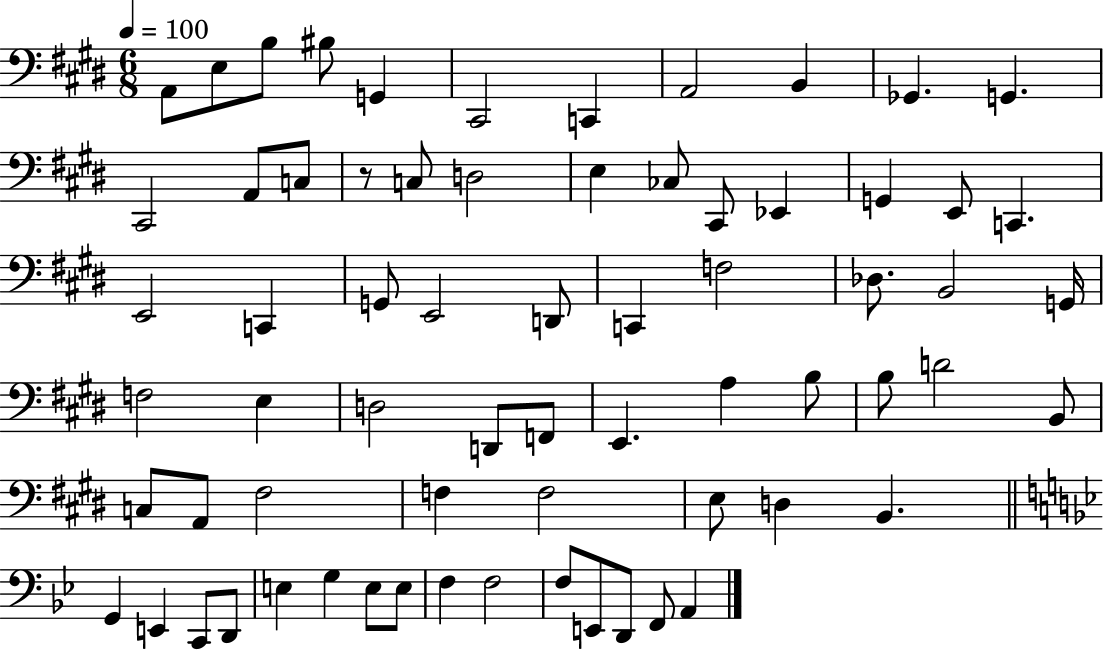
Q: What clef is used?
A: bass